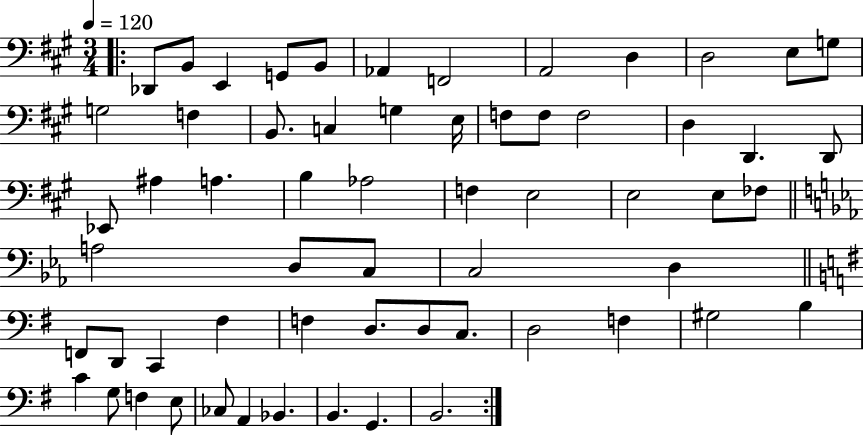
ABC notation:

X:1
T:
M:3/4
L:1/8
Q:1/4=120
K:A clef=bass
|: _D,, B,, E,,2 =G,, B,, | _A,,2 =F,,4 | A,,4 D,2 | D,4 E, =G, |
=G,4 =F,2 | B,,3/2 =C,2 =G,2 E,/2 | =F, =F, =F,4 | D,2 D,,3 D,, |
_E,, ^A,2 =A,3 | B,2 _A,4 | =F,2 E,4 | E,4 E, _F, ||
K:Eb clef=bass
=A,4 D, C, | C,4 D,2 ||
K:Em clef=bass
=F,, D,, C,,2 ^F,2 | =F,2 D,3/2 D, C,3/2 | D,4 =F,2 | ^G,4 B,2 |
C2 G, =F,2 E, | _C, A,,2 _B,,3 | B,,3 G,,3 | B,,6 :|